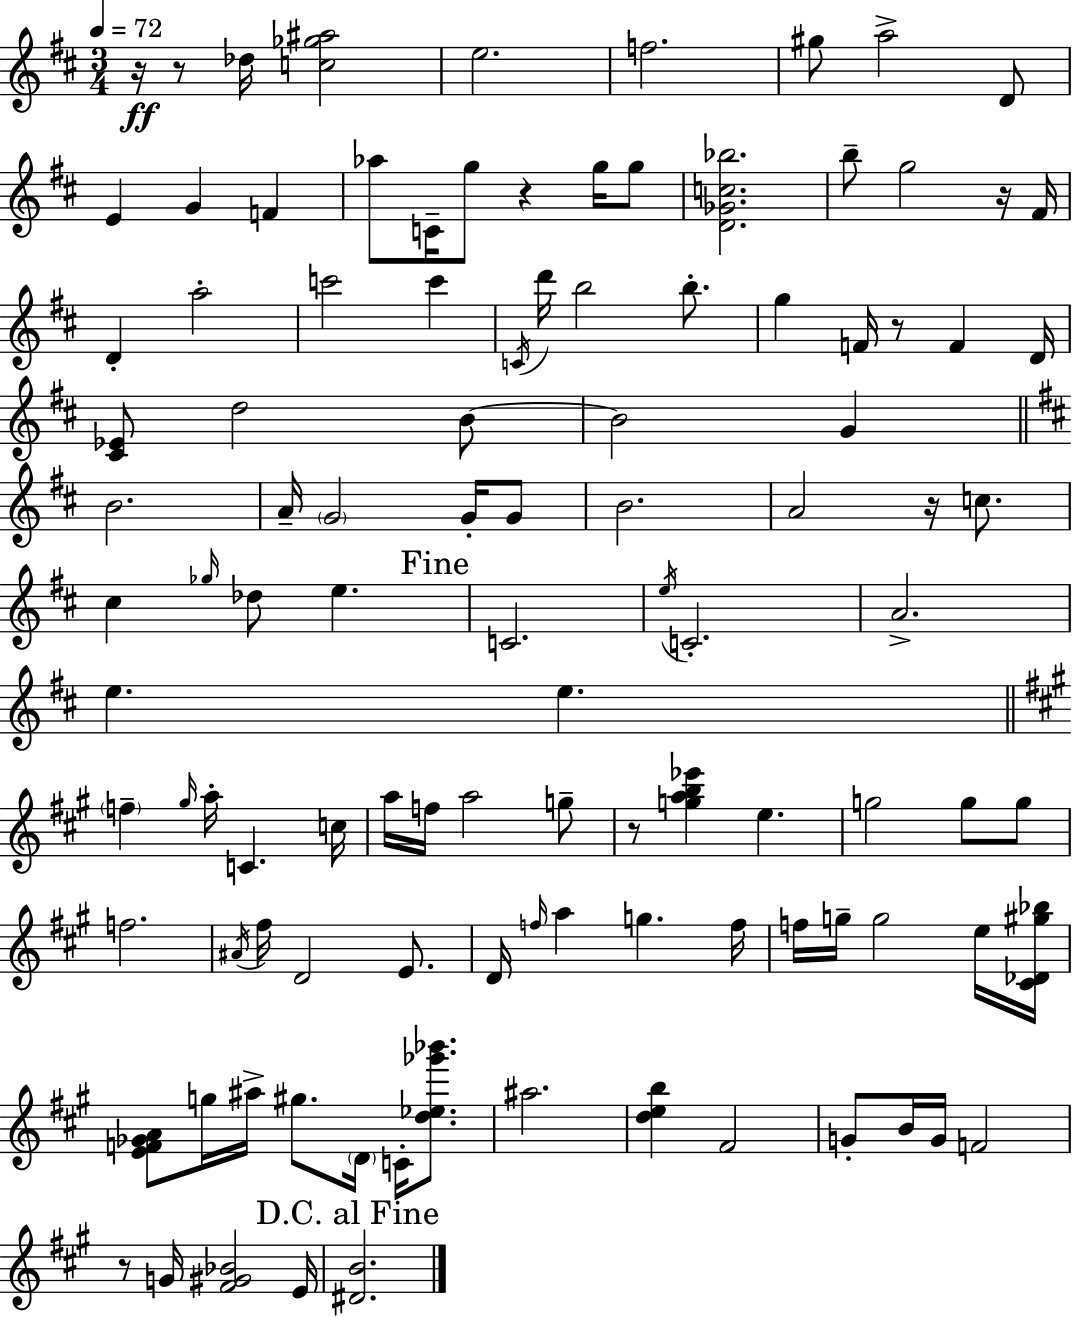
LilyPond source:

{
  \clef treble
  \numericTimeSignature
  \time 3/4
  \key d \major
  \tempo 4 = 72
  r16\ff r8 des''16 <c'' ges'' ais''>2 | e''2. | f''2. | gis''8 a''2-> d'8 | \break e'4 g'4 f'4 | aes''8 c'16-- g''8 r4 g''16 g''8 | <d' ges' c'' bes''>2. | b''8-- g''2 r16 fis'16 | \break d'4-. a''2-. | c'''2 c'''4 | \acciaccatura { c'16 } d'''16 b''2 b''8.-. | g''4 f'16 r8 f'4 d'16 | \break <cis' ees'>8 d''2 b'8~ | b'2 g'4 | \bar "||" \break \key d \major b'2. | a'16-- \parenthesize g'2 g'16-. g'8 | b'2. | a'2 r16 c''8. | \break cis''4 \grace { ges''16 } des''8 e''4. | \once \override Score.RehearsalMark.break-visibility = #begin-of-line-invisible \once \override Score.RehearsalMark.self-alignment-X = #RIGHT \mark "Fine" c'2. | \acciaccatura { e''16 } c'2.-. | a'2.-> | \break e''4. e''4. | \bar "||" \break \key a \major \parenthesize f''4-- \grace { gis''16 } a''16-. c'4. c''16 | a''16 f''16 a''2 g''8-- | r8 <g'' a'' b'' ees'''>4 e''4. | g''2 g''8 g''8 | \break f''2. | \acciaccatura { ais'16 } fis''16 d'2 e'8. | d'16 \grace { f''16 } a''4 g''4. f''16 | f''16 g''16-- g''2 e''16 <cis' des' gis'' bes''>16 | \break <e' f' ges' a'>8 g''16 ais''16-> gis''8. \parenthesize d'16 c'16-. <d'' ees'' ges''' bes'''>8. | ais''2. | <d'' e'' b''>4 fis'2 | g'8-. b'16 g'16 f'2 | \break r8 g'16 <fis' gis' bes'>2 e'16 | <dis' b'>2. | \once \override Score.RehearsalMark.break-visibility = #begin-of-line-invisible \once \override Score.RehearsalMark.self-alignment-X = #RIGHT \mark "D.C. al Fine" \bar "|."
}